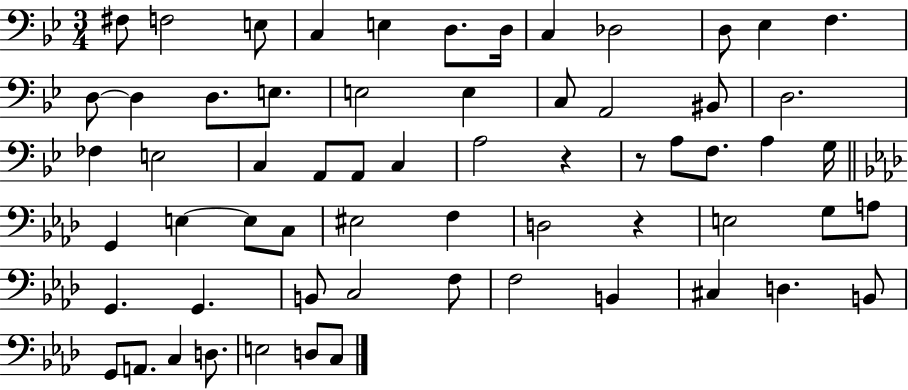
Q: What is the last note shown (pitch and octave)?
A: C3